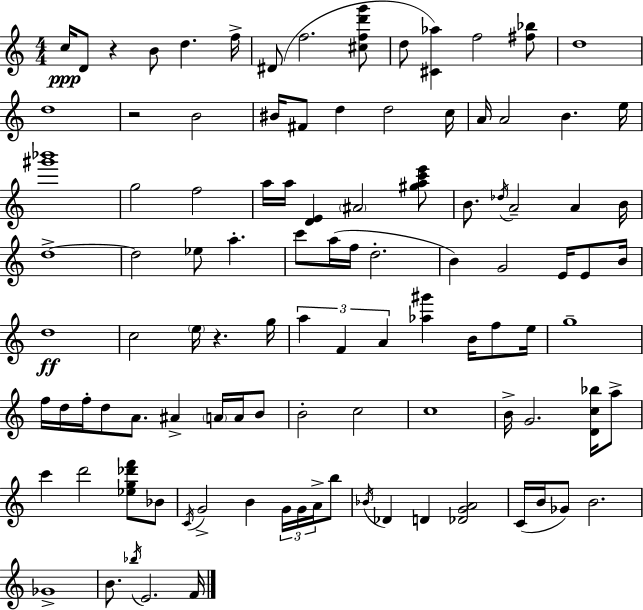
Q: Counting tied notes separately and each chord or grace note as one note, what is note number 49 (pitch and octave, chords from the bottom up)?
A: E4